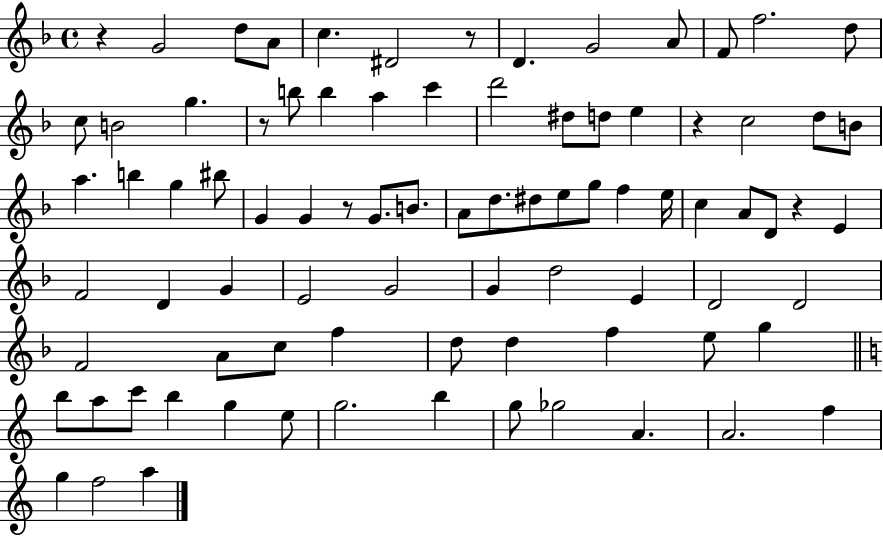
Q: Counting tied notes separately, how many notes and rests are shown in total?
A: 85